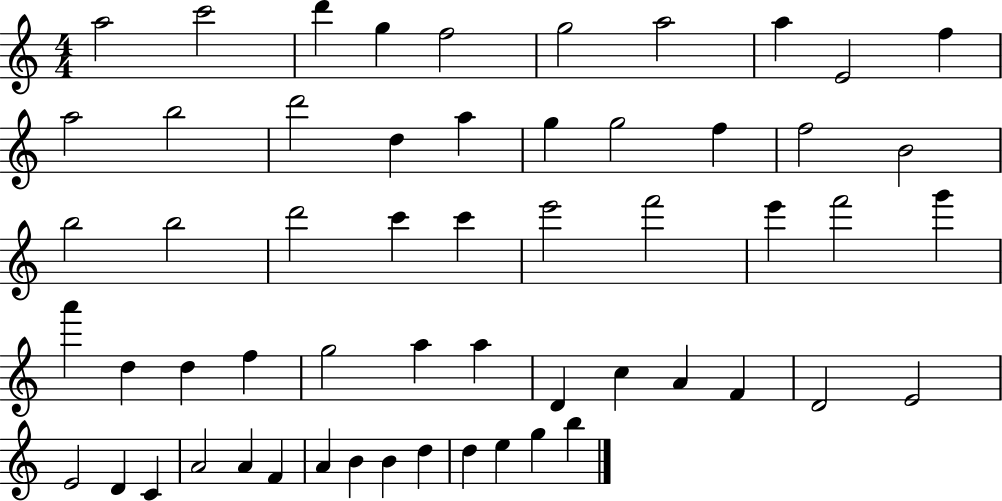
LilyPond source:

{
  \clef treble
  \numericTimeSignature
  \time 4/4
  \key c \major
  a''2 c'''2 | d'''4 g''4 f''2 | g''2 a''2 | a''4 e'2 f''4 | \break a''2 b''2 | d'''2 d''4 a''4 | g''4 g''2 f''4 | f''2 b'2 | \break b''2 b''2 | d'''2 c'''4 c'''4 | e'''2 f'''2 | e'''4 f'''2 g'''4 | \break a'''4 d''4 d''4 f''4 | g''2 a''4 a''4 | d'4 c''4 a'4 f'4 | d'2 e'2 | \break e'2 d'4 c'4 | a'2 a'4 f'4 | a'4 b'4 b'4 d''4 | d''4 e''4 g''4 b''4 | \break \bar "|."
}